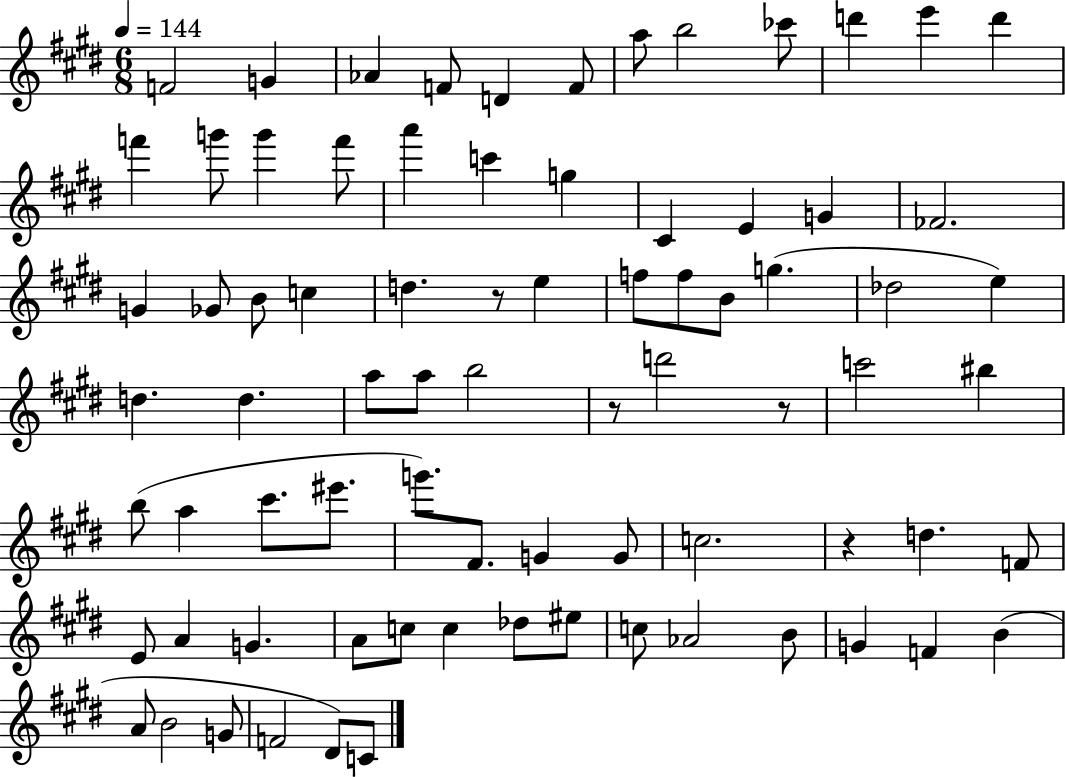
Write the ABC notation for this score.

X:1
T:
M:6/8
L:1/8
Q:1/4=144
K:E
=F4 =G2 | _A2 =F =D2 =F | a b4 _c' | =d'2 e'2 =d'2 |
=f'2 =g' =g'2 =f' | a'2 =c'2 =g2 | C2 E2 =G2 | _F6 |
=G2 _G B =c2 | =d3 z e2 | =f =f B (=g3 | _d4 e2) |
=d3 =d3 | a a b4 | z =d'4 z | =c'4 ^b2 |
(b a2 c'3/2 ^e'3/2 | =g'3/2) F3/2 =G2 =G | =c6 | z2 =d3 =F |
E A2 =G3 | A =c =c2 _d ^e | =c _A4 B | =G2 =F2 (B2 |
A B4 =G | =F4 D) =C |]